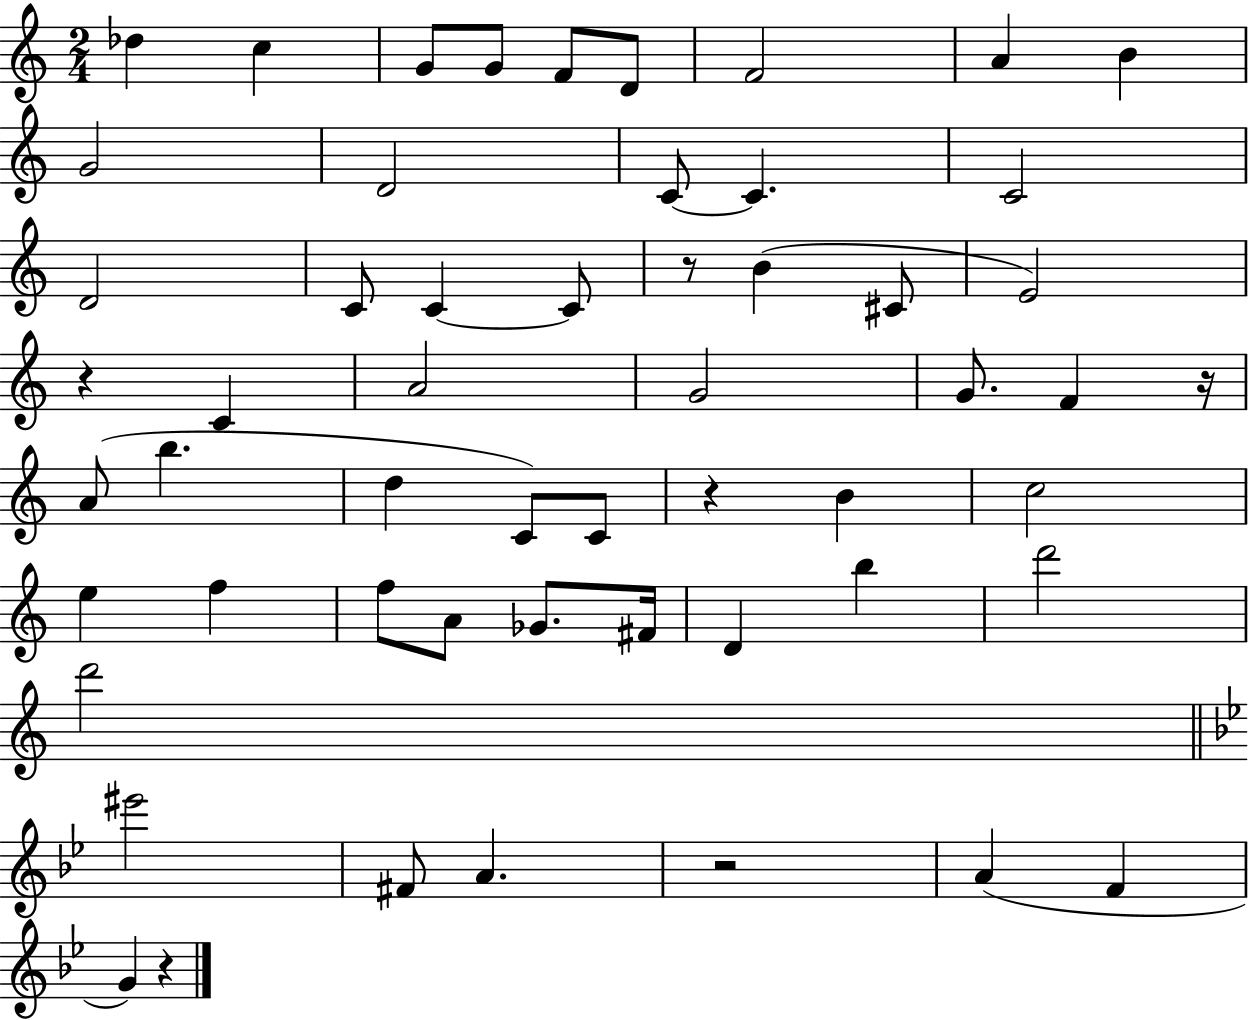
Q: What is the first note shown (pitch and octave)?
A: Db5